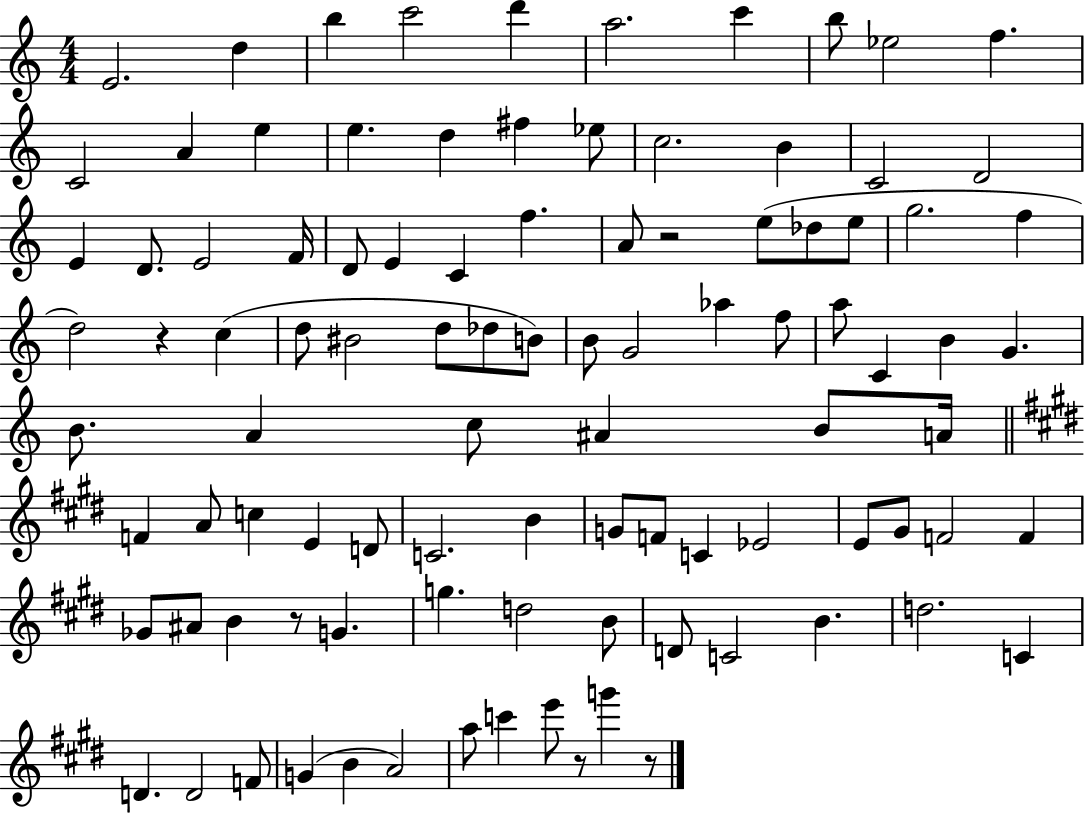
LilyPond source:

{
  \clef treble
  \numericTimeSignature
  \time 4/4
  \key c \major
  e'2. d''4 | b''4 c'''2 d'''4 | a''2. c'''4 | b''8 ees''2 f''4. | \break c'2 a'4 e''4 | e''4. d''4 fis''4 ees''8 | c''2. b'4 | c'2 d'2 | \break e'4 d'8. e'2 f'16 | d'8 e'4 c'4 f''4. | a'8 r2 e''8( des''8 e''8 | g''2. f''4 | \break d''2) r4 c''4( | d''8 bis'2 d''8 des''8 b'8) | b'8 g'2 aes''4 f''8 | a''8 c'4 b'4 g'4. | \break b'8. a'4 c''8 ais'4 b'8 a'16 | \bar "||" \break \key e \major f'4 a'8 c''4 e'4 d'8 | c'2. b'4 | g'8 f'8 c'4 ees'2 | e'8 gis'8 f'2 f'4 | \break ges'8 ais'8 b'4 r8 g'4. | g''4. d''2 b'8 | d'8 c'2 b'4. | d''2. c'4 | \break d'4. d'2 f'8 | g'4( b'4 a'2) | a''8 c'''4 e'''8 r8 g'''4 r8 | \bar "|."
}